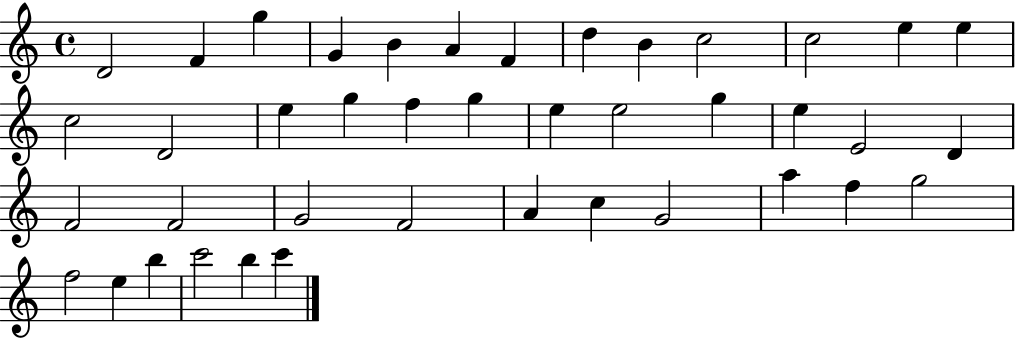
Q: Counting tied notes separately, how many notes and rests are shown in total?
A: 41